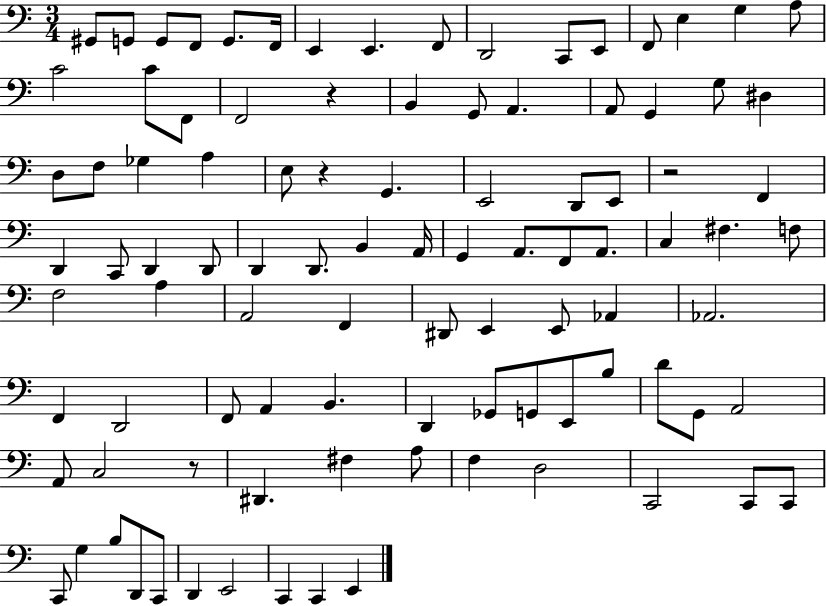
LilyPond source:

{
  \clef bass
  \numericTimeSignature
  \time 3/4
  \key c \major
  gis,8 g,8 g,8 f,8 g,8. f,16 | e,4 e,4. f,8 | d,2 c,8 e,8 | f,8 e4 g4 a8 | \break c'2 c'8 f,8 | f,2 r4 | b,4 g,8 a,4. | a,8 g,4 g8 dis4 | \break d8 f8 ges4 a4 | e8 r4 g,4. | e,2 d,8 e,8 | r2 f,4 | \break d,4 c,8 d,4 d,8 | d,4 d,8. b,4 a,16 | g,4 a,8. f,8 a,8. | c4 fis4. f8 | \break f2 a4 | a,2 f,4 | dis,8 e,4 e,8 aes,4 | aes,2. | \break f,4 d,2 | f,8 a,4 b,4. | d,4 ges,8 g,8 e,8 b8 | d'8 g,8 a,2 | \break a,8 c2 r8 | dis,4. fis4 a8 | f4 d2 | c,2 c,8 c,8 | \break c,8 g4 b8 d,8 c,8 | d,4 e,2 | c,4 c,4 e,4 | \bar "|."
}